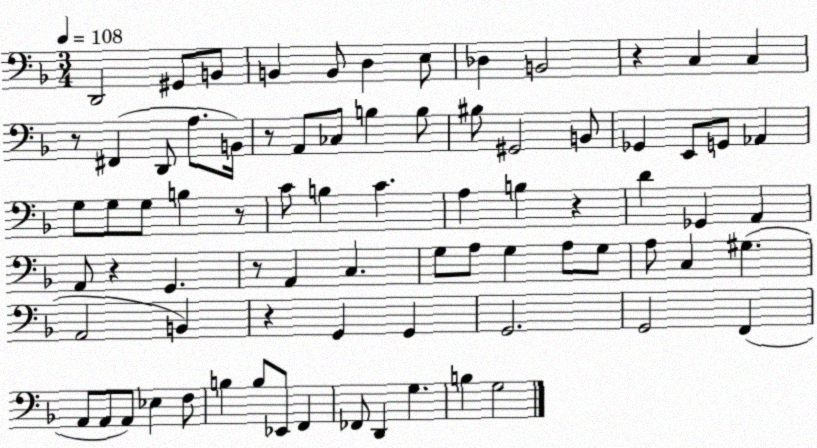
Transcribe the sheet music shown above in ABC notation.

X:1
T:
M:3/4
L:1/8
Q:1/4=108
K:F clef=bass
D,,4 ^G,, =B,, | =B,,2 =B,, D,2 E, | _D,2 =B,,4 | z2 C,2 C,2 |
z (^F,,2 D,, A,3/2 =B,,/2) | z A,, _C, =B,2 =B, | ^B, ^G,,4 =B,, | _G,,2 E,, =G,, _A,,2 |
G, G, G, =B,2 z | C =B,2 C3 | A,2 =B,2 z2 | D2 _G,,2 A,,2 |
A,, z2 G,,3 | z A,,2 C,3 | G, A, G,2 A, G, | A, C,2 (^G,3 |
A,,4 =B,,2) | z2 G,,2 G,,2 | G,,6 | G,,4 (F,,2 |
A,, A,, A,,) _E,2 F, | =B,2 =B, _E,, F,,2 | _F,, D,,2 G,3 | =B,2 G,4 |]